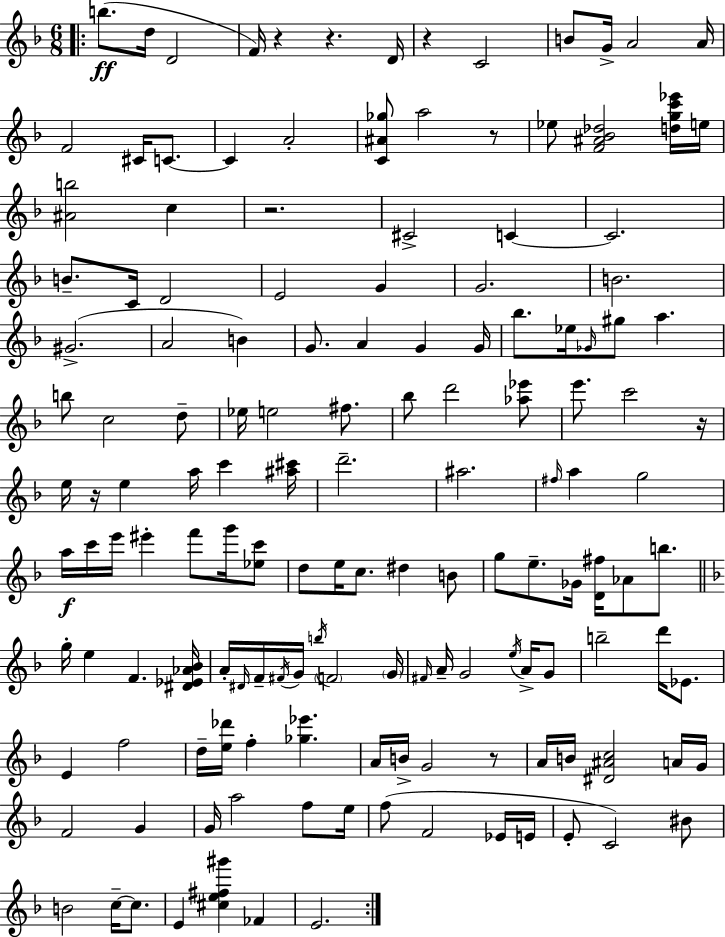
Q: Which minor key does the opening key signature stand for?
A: D minor